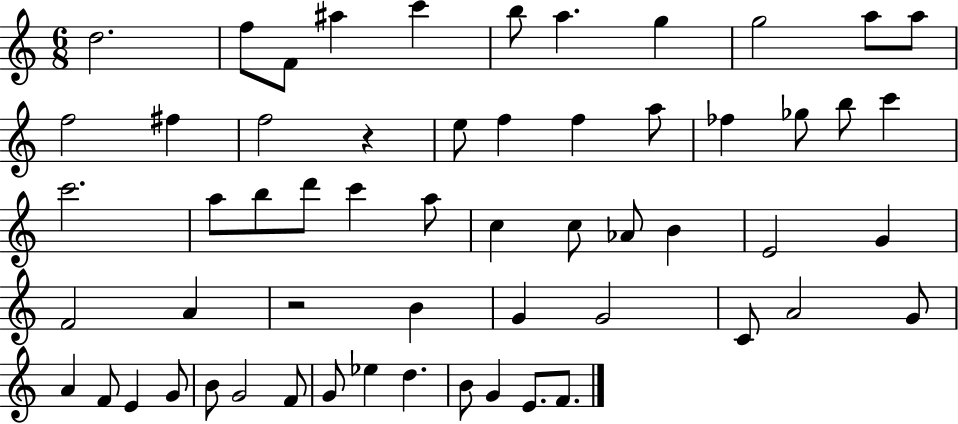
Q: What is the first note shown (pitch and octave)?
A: D5